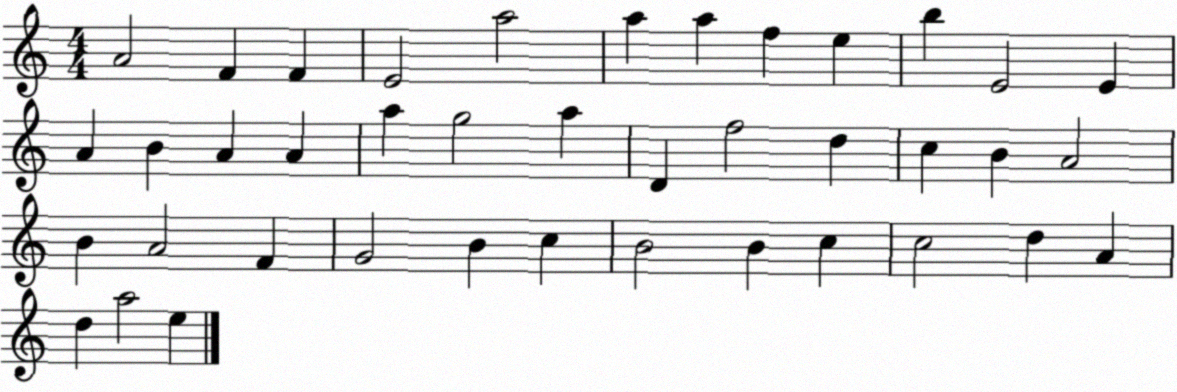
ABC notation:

X:1
T:
M:4/4
L:1/8
K:C
A4 F2 F2 | E4 a4 | a2 a2 f2 e2 | b2 E4 E2 |
A2 B2 A2 A2 | a2 g4 a2 | D2 f4 d2 | c2 B2 A4 |
B2 A4 F2 | G4 B2 c2 | B4 B2 c2 | c4 d2 A2 |
d2 a4 e2 |]